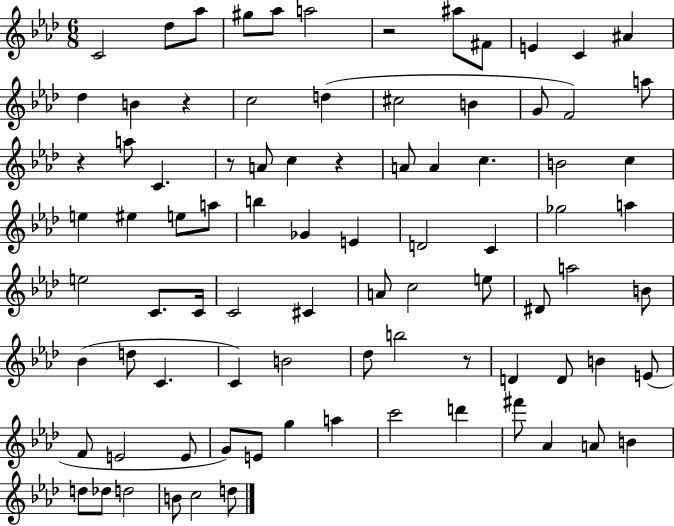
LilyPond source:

{
  \clef treble
  \numericTimeSignature
  \time 6/8
  \key aes \major
  c'2 des''8 aes''8 | gis''8 aes''8 a''2 | r2 ais''8 fis'8 | e'4 c'4 ais'4 | \break des''4 b'4 r4 | c''2 d''4( | cis''2 b'4 | g'8 f'2) a''8 | \break r4 a''8 c'4. | r8 a'8 c''4 r4 | a'8 a'4 c''4. | b'2 c''4 | \break e''4 eis''4 e''8 a''8 | b''4 ges'4 e'4 | d'2 c'4 | ges''2 a''4 | \break e''2 c'8. c'16 | c'2 cis'4 | a'8 c''2 e''8 | dis'8 a''2 b'8 | \break bes'4( d''8 c'4. | c'4) b'2 | des''8 b''2 r8 | d'4 d'8 b'4 e'8( | \break f'8 e'2 e'8 | g'8) e'8 g''4 a''4 | c'''2 d'''4 | fis'''8 aes'4 a'8 b'4 | \break d''8 des''8 d''2 | b'8 c''2 d''8 | \bar "|."
}